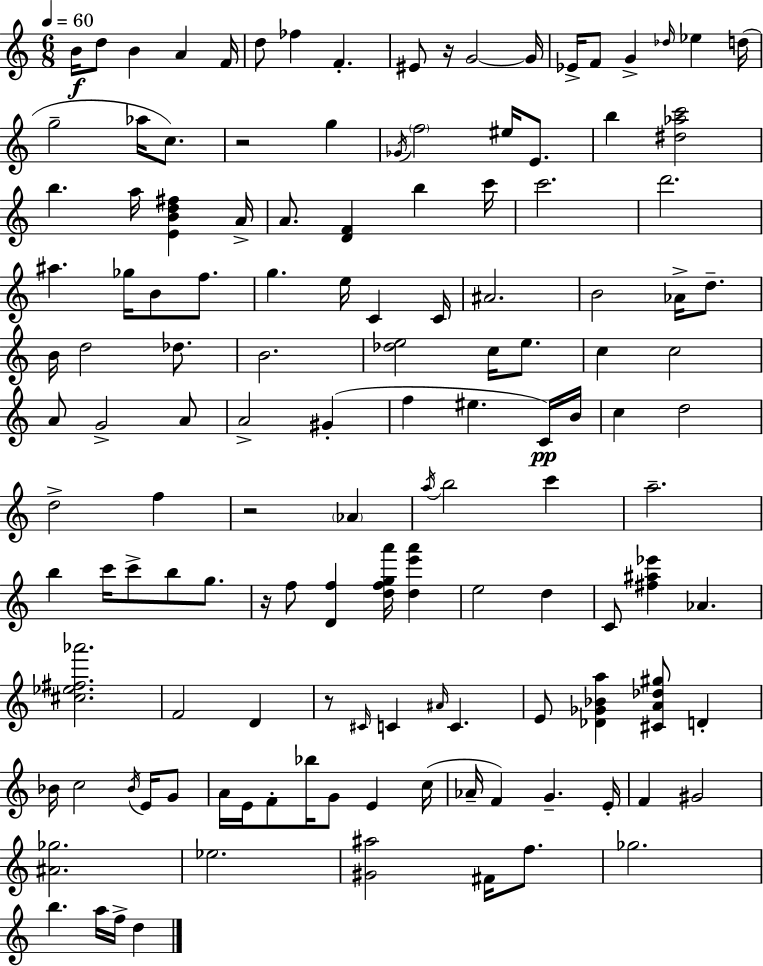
B4/s D5/e B4/q A4/q F4/s D5/e Fb5/q F4/q. E#4/e R/s G4/h G4/s Eb4/s F4/e G4/q {Db5/s} Eb5/q D5/s G5/h Ab5/s C5/e. R/h G5/q {Gb4/s} F5/h E#5/s E4/e. B5/q [D#5,Ab5,C6]/h B5/q. A5/s [E4,B4,D5,F#5]/q A4/s A4/e. [D4,F4]/q B5/q C6/s C6/h. D6/h. A#5/q. Gb5/s B4/e F5/e. G5/q. E5/s C4/q C4/s A#4/h. B4/h Ab4/s D5/e. B4/s D5/h Db5/e. B4/h. [Db5,E5]/h C5/s E5/e. C5/q C5/h A4/e G4/h A4/e A4/h G#4/q F5/q E#5/q. C4/s B4/s C5/q D5/h D5/h F5/q R/h Ab4/q {A5/s} B5/h C6/q A5/h. B5/q C6/s C6/e B5/e G5/e. R/s F5/e [D4,F5]/q [D5,F5,G5,A6]/s [D5,E6,A6]/q E5/h D5/q C4/e [F#5,A#5,Eb6]/q Ab4/q. [C#5,Eb5,F#5,Ab6]/h. F4/h D4/q R/e {C#4/s} C4/q {A#4/s} C4/q. E4/e [Db4,Gb4,Bb4,A5]/q [C#4,A4,Db5,G#5]/e D4/q Bb4/s C5/h {Bb4/s} E4/s G4/e A4/s E4/s F4/e Bb5/s G4/e E4/q C5/s Ab4/s F4/q G4/q. E4/s F4/q G#4/h [A#4,Gb5]/h. Eb5/h. [G#4,A#5]/h F#4/s F5/e. Gb5/h. B5/q. A5/s F5/s D5/q